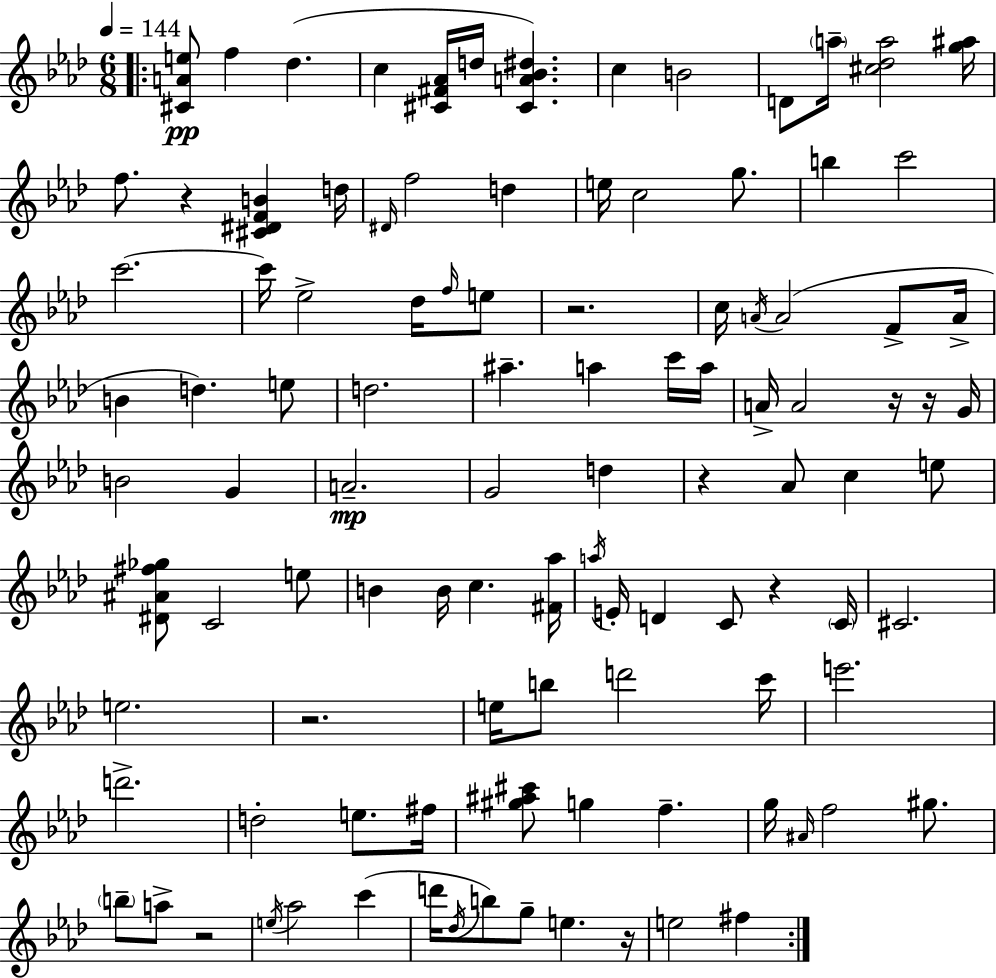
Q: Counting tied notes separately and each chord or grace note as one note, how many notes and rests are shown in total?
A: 105